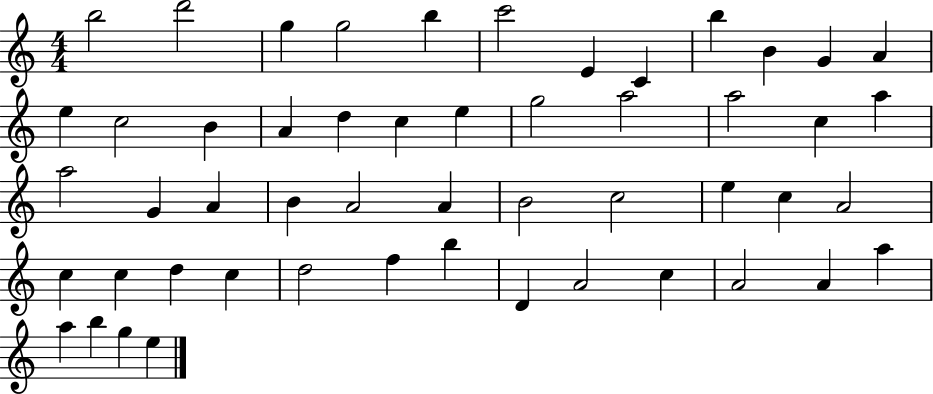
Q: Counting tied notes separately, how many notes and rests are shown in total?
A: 52